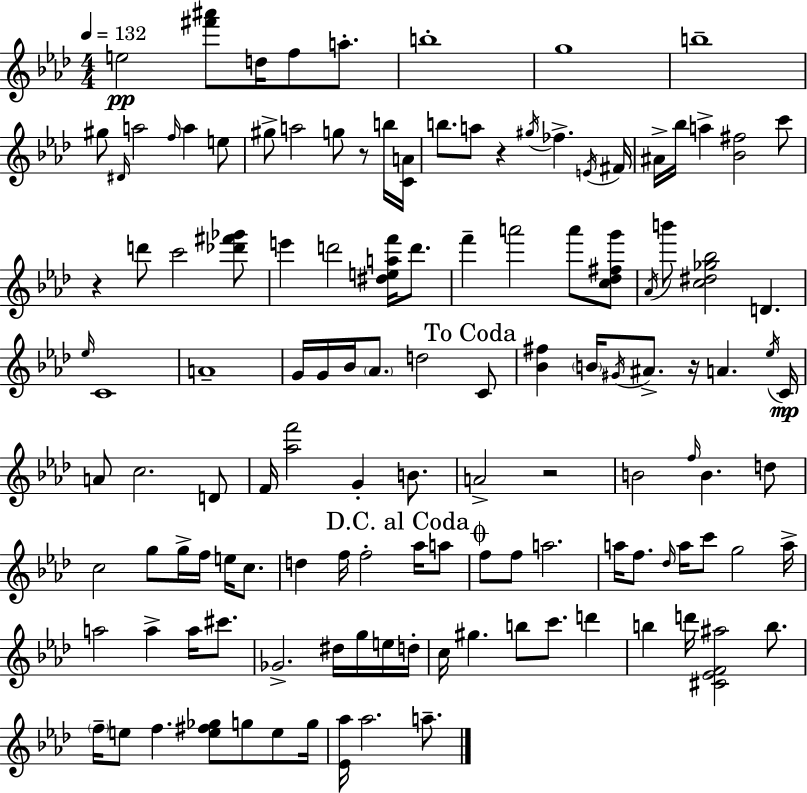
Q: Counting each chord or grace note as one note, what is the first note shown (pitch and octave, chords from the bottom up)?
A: E5